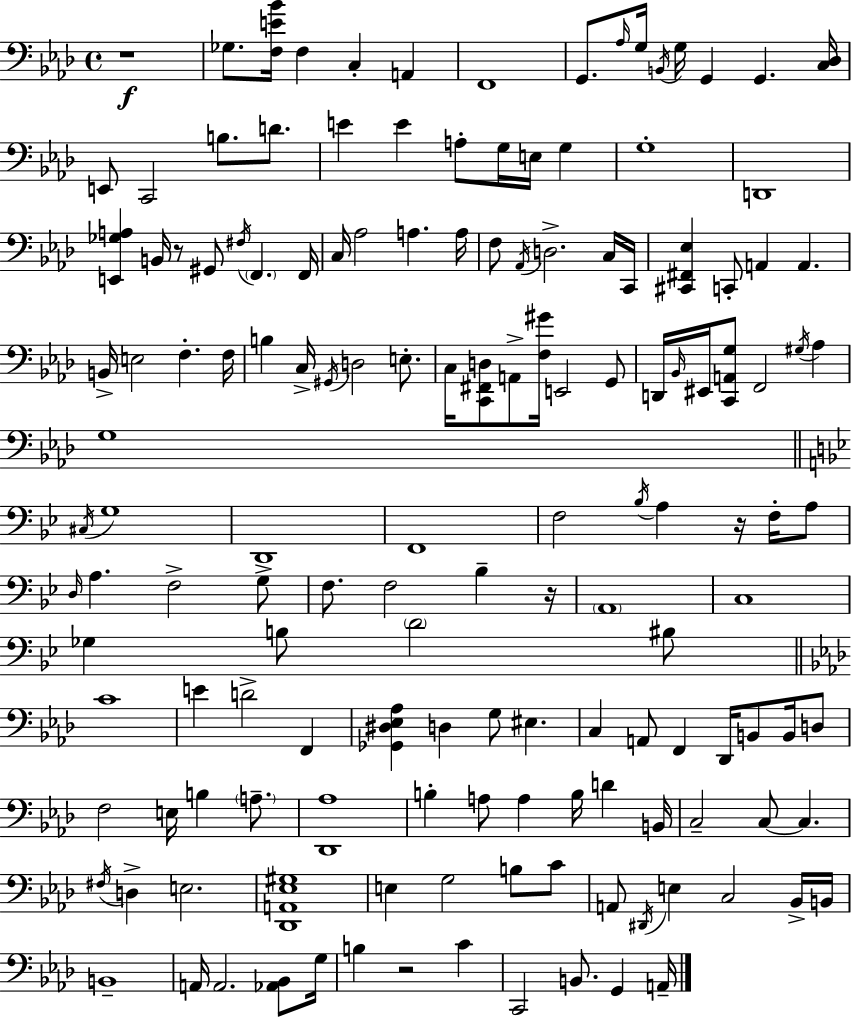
R/w Gb3/e. [F3,E4,Bb4]/s F3/q C3/q A2/q F2/w G2/e. {Ab3/s} G3/s {B2/s} G3/s G2/q G2/q. [C3,Db3]/s E2/e C2/h B3/e. D4/e. E4/q E4/q A3/e G3/s E3/s G3/q G3/w D2/w [E2,Gb3,A3]/q B2/s R/e G#2/e {F#3/s} F2/q. F2/s C3/s Ab3/h A3/q. A3/s F3/e {Ab2/s} D3/h. C3/s C2/s [C#2,F#2,Eb3]/q C2/e A2/q A2/q. B2/s E3/h F3/q. F3/s B3/q C3/s {G#2/s} D3/h E3/e. C3/s [C2,F#2,D3]/e A2/e [F3,G#4]/s E2/h G2/e D2/s {Bb2/s} E#2/s [C2,A2,G3]/e F2/h {G#3/s} Ab3/q G3/w {C#3/s} G3/w D2/w F2/w F3/h {Bb3/s} A3/q R/s F3/s A3/e {D3/s} A3/q. F3/h G3/e F3/e. F3/h Bb3/q R/s A2/w C3/w Gb3/q B3/e D4/h B#3/e C4/w E4/q D4/h F2/q [Gb2,D#3,Eb3,Ab3]/q D3/q G3/e E#3/q. C3/q A2/e F2/q Db2/s B2/e B2/s D3/e F3/h E3/s B3/q A3/e. [Db2,Ab3]/w B3/q A3/e A3/q B3/s D4/q B2/s C3/h C3/e C3/q. {F#3/s} D3/q E3/h. [Db2,A2,Eb3,G#3]/w E3/q G3/h B3/e C4/e A2/e {D#2/s} E3/q C3/h Bb2/s B2/s B2/w A2/s A2/h. [Ab2,Bb2]/e G3/s B3/q R/h C4/q C2/h B2/e. G2/q A2/s